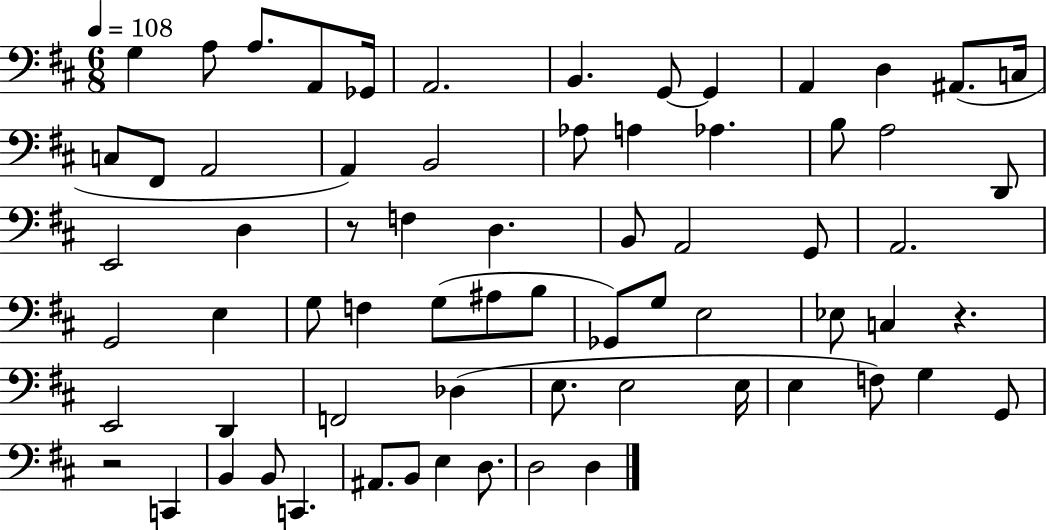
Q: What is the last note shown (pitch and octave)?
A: D3